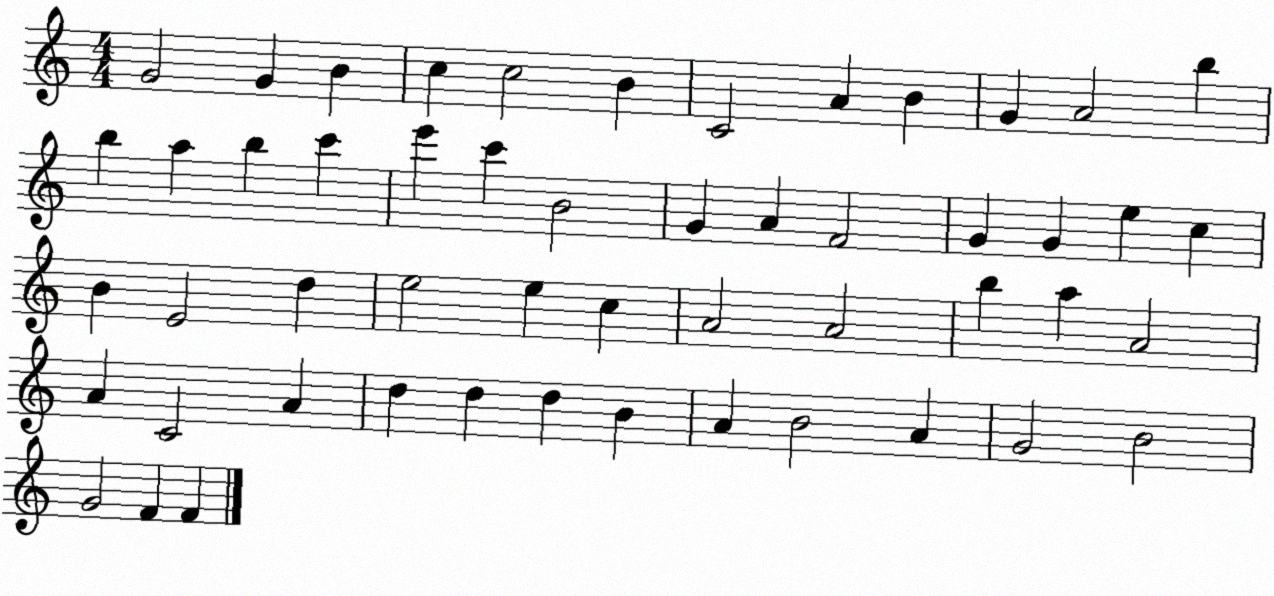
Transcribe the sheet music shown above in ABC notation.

X:1
T:
M:4/4
L:1/8
K:C
G4 G2 B2 | c2 c4 B2 | C4 A2 B2 | G2 A4 b2 |
b2 a2 b2 c'2 | e'2 c'2 B4 | G2 A2 F4 | G2 G2 e2 c2 |
B2 E4 d2 | e4 e2 c2 | A4 A4 | b2 a2 A4 |
A2 C4 A2 | d2 d2 d2 B2 | A2 B4 A2 | G4 B4 |
G4 F2 F2 |]